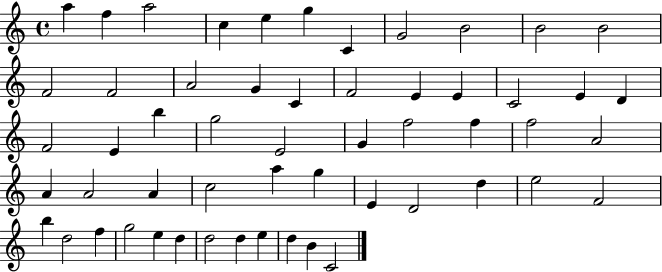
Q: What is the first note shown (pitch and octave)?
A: A5